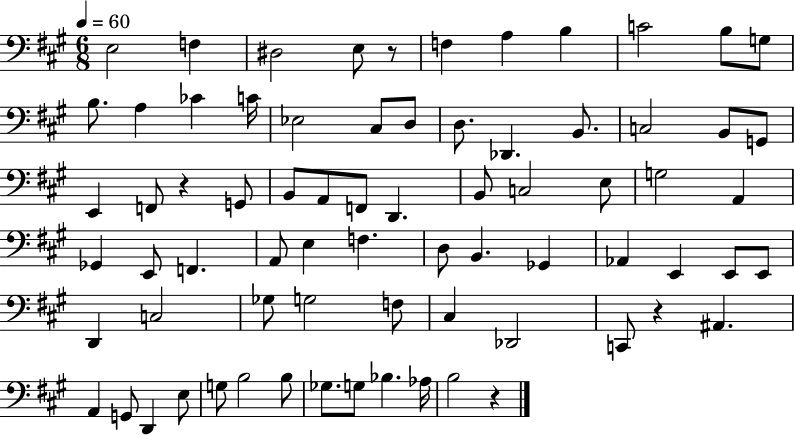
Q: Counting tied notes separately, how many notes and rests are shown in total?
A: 73